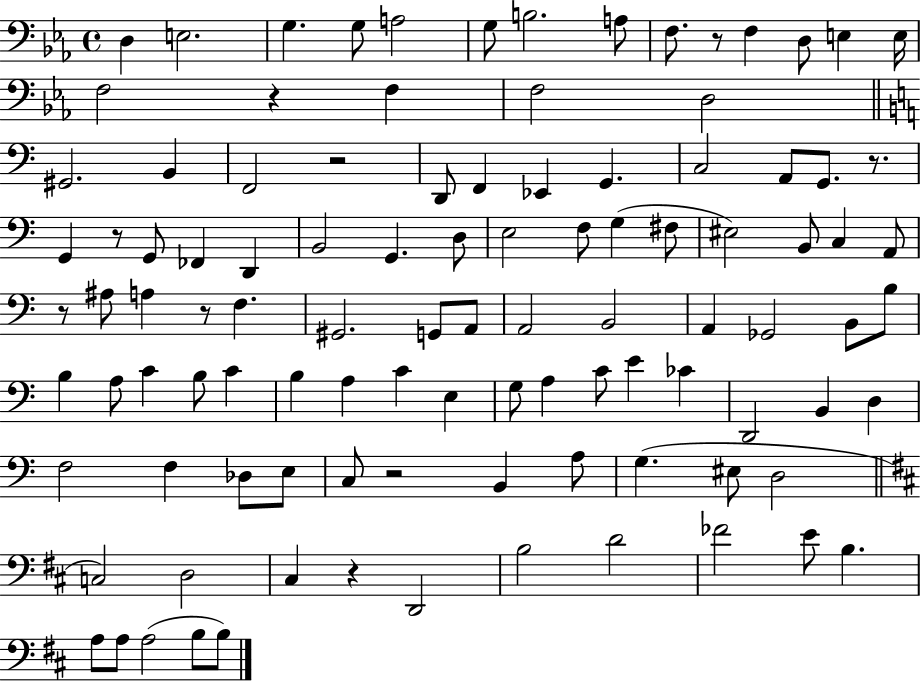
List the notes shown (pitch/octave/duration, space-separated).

D3/q E3/h. G3/q. G3/e A3/h G3/e B3/h. A3/e F3/e. R/e F3/q D3/e E3/q E3/s F3/h R/q F3/q F3/h D3/h G#2/h. B2/q F2/h R/h D2/e F2/q Eb2/q G2/q. C3/h A2/e G2/e. R/e. G2/q R/e G2/e Fb2/q D2/q B2/h G2/q. D3/e E3/h F3/e G3/q F#3/e E#3/h B2/e C3/q A2/e R/e A#3/e A3/q R/e F3/q. G#2/h. G2/e A2/e A2/h B2/h A2/q Gb2/h B2/e B3/e B3/q A3/e C4/q B3/e C4/q B3/q A3/q C4/q E3/q G3/e A3/q C4/e E4/q Cb4/q D2/h B2/q D3/q F3/h F3/q Db3/e E3/e C3/e R/h B2/q A3/e G3/q. E#3/e D3/h C3/h D3/h C#3/q R/q D2/h B3/h D4/h Fb4/h E4/e B3/q. A3/e A3/e A3/h B3/e B3/e